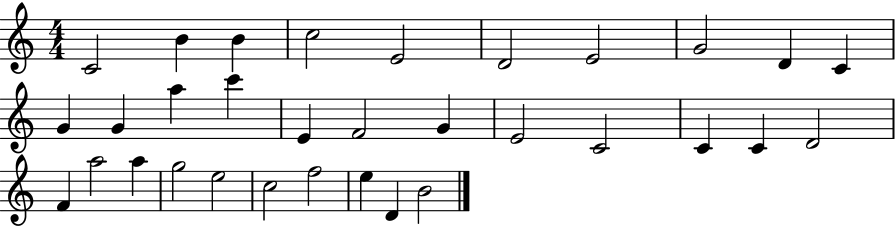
{
  \clef treble
  \numericTimeSignature
  \time 4/4
  \key c \major
  c'2 b'4 b'4 | c''2 e'2 | d'2 e'2 | g'2 d'4 c'4 | \break g'4 g'4 a''4 c'''4 | e'4 f'2 g'4 | e'2 c'2 | c'4 c'4 d'2 | \break f'4 a''2 a''4 | g''2 e''2 | c''2 f''2 | e''4 d'4 b'2 | \break \bar "|."
}